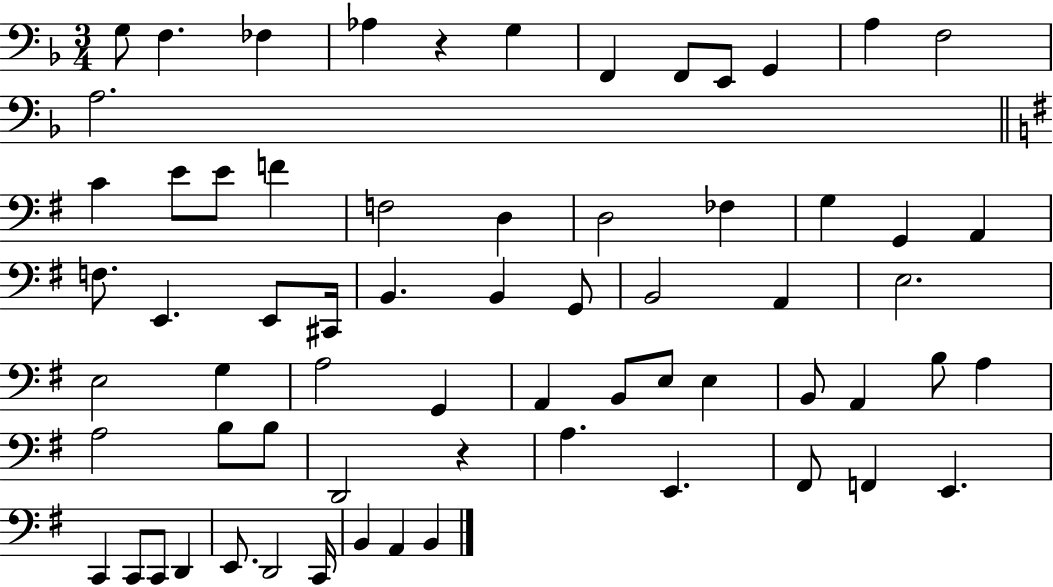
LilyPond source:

{
  \clef bass
  \numericTimeSignature
  \time 3/4
  \key f \major
  g8 f4. fes4 | aes4 r4 g4 | f,4 f,8 e,8 g,4 | a4 f2 | \break a2. | \bar "||" \break \key g \major c'4 e'8 e'8 f'4 | f2 d4 | d2 fes4 | g4 g,4 a,4 | \break f8. e,4. e,8 cis,16 | b,4. b,4 g,8 | b,2 a,4 | e2. | \break e2 g4 | a2 g,4 | a,4 b,8 e8 e4 | b,8 a,4 b8 a4 | \break a2 b8 b8 | d,2 r4 | a4. e,4. | fis,8 f,4 e,4. | \break c,4 c,8 c,8 d,4 | e,8. d,2 c,16 | b,4 a,4 b,4 | \bar "|."
}